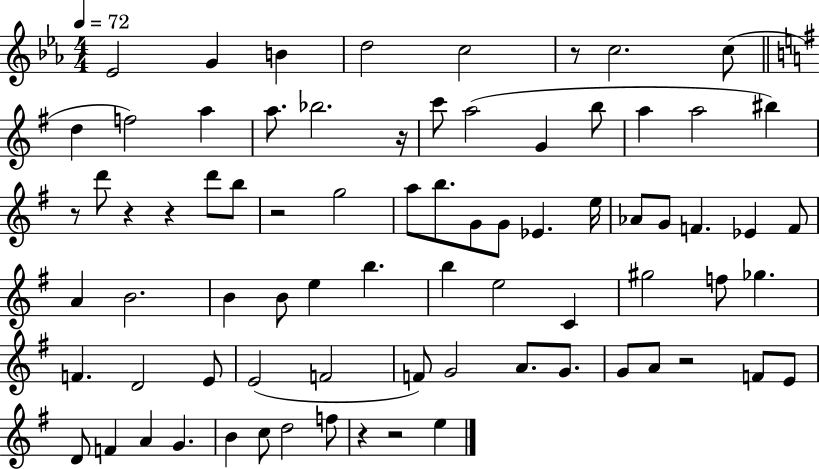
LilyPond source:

{
  \clef treble
  \numericTimeSignature
  \time 4/4
  \key ees \major
  \tempo 4 = 72
  ees'2 g'4 b'4 | d''2 c''2 | r8 c''2. c''8( | \bar "||" \break \key g \major d''4 f''2) a''4 | a''8. bes''2. r16 | c'''8 a''2( g'4 b''8 | a''4 a''2 bis''4) | \break r8 d'''8 r4 r4 d'''8 b''8 | r2 g''2 | a''8 b''8. g'8 g'8 ees'4. e''16 | aes'8 g'8 f'4. ees'4 f'8 | \break a'4 b'2. | b'4 b'8 e''4 b''4. | b''4 e''2 c'4 | gis''2 f''8 ges''4. | \break f'4. d'2 e'8 | e'2( f'2 | f'8) g'2 a'8. g'8. | g'8 a'8 r2 f'8 e'8 | \break d'8 f'4 a'4 g'4. | b'4 c''8 d''2 f''8 | r4 r2 e''4 | \bar "|."
}